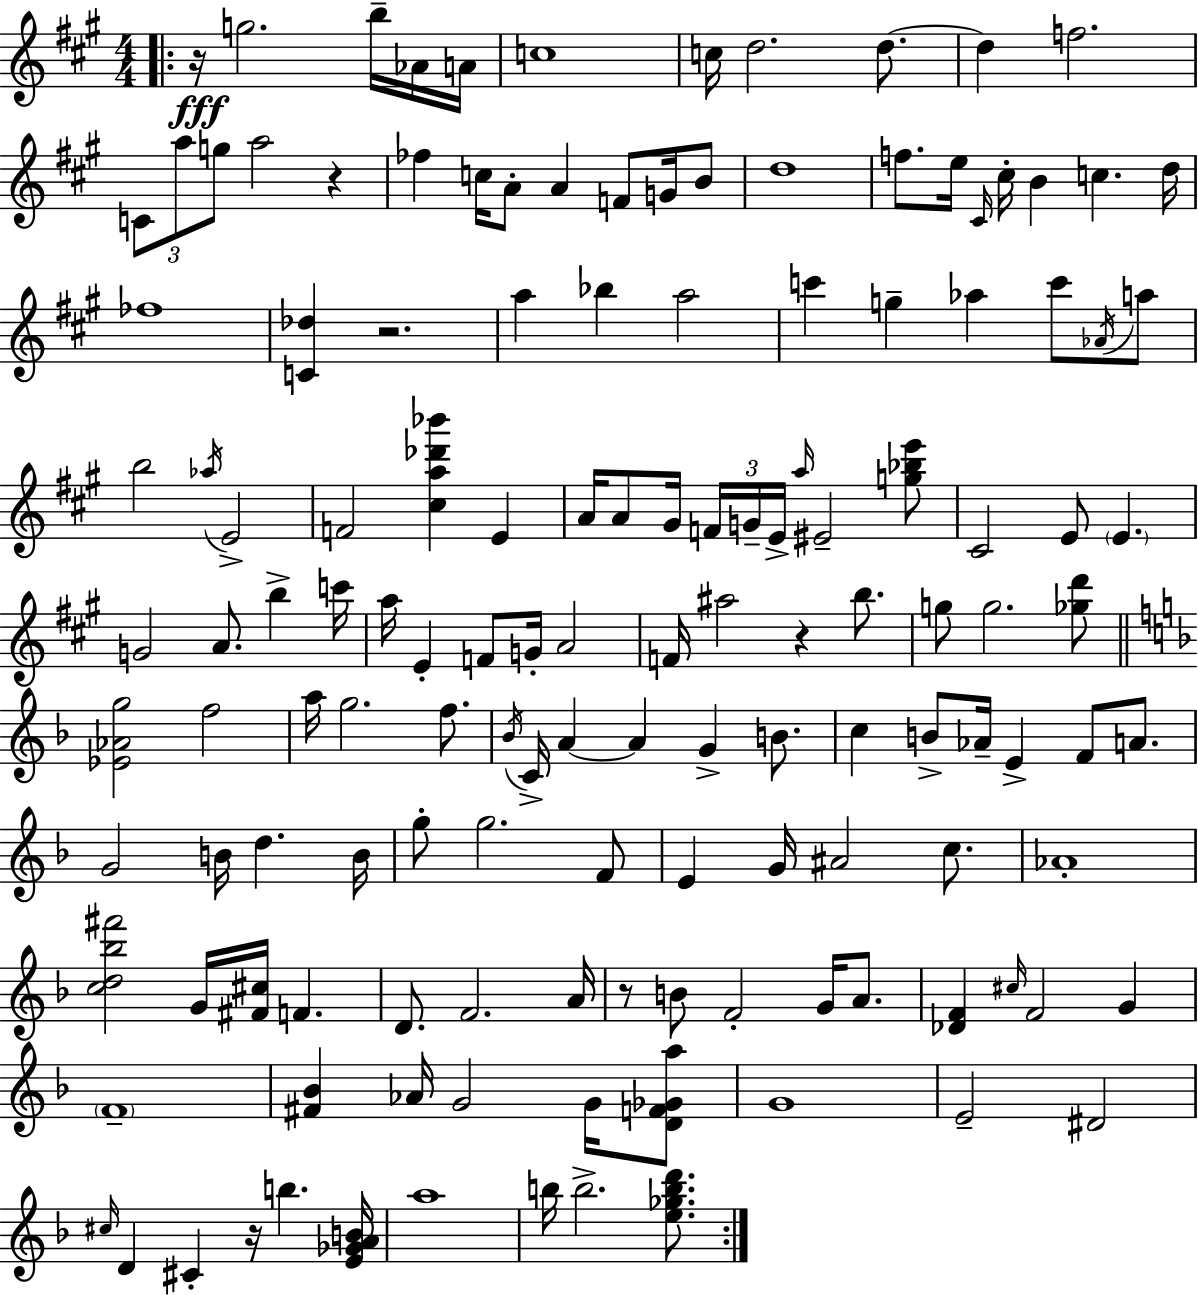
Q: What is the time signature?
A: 4/4